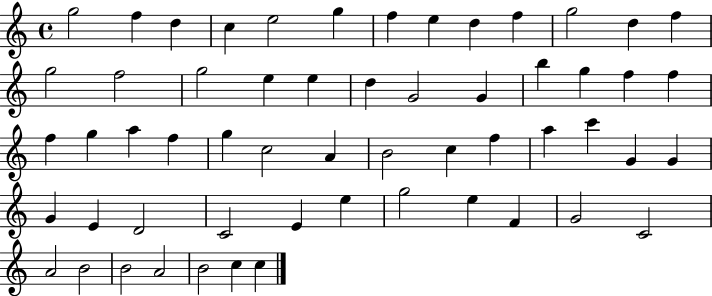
X:1
T:
M:C
L:1/8
K:C
g4 f2 d2 | c2 e4 g2 | f2 e2 d2 f2 | g4 d2 f2 |
g4 f4 | g4 e2 e2 | d2 G4 G2 | b2 g2 f2 f2 |
f2 g2 a2 f2 | g2 c4 A2 | B4 c2 f2 | a2 c'2 G2 G2 |
G2 E2 D4 | C4 E2 e2 | g4 e2 F2 | G4 C4 |
A4 B4 | B4 A4 | B4 c2 c2 |]